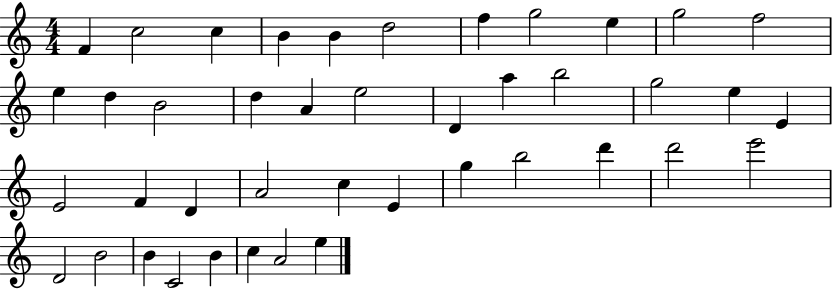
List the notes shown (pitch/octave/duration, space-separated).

F4/q C5/h C5/q B4/q B4/q D5/h F5/q G5/h E5/q G5/h F5/h E5/q D5/q B4/h D5/q A4/q E5/h D4/q A5/q B5/h G5/h E5/q E4/q E4/h F4/q D4/q A4/h C5/q E4/q G5/q B5/h D6/q D6/h E6/h D4/h B4/h B4/q C4/h B4/q C5/q A4/h E5/q